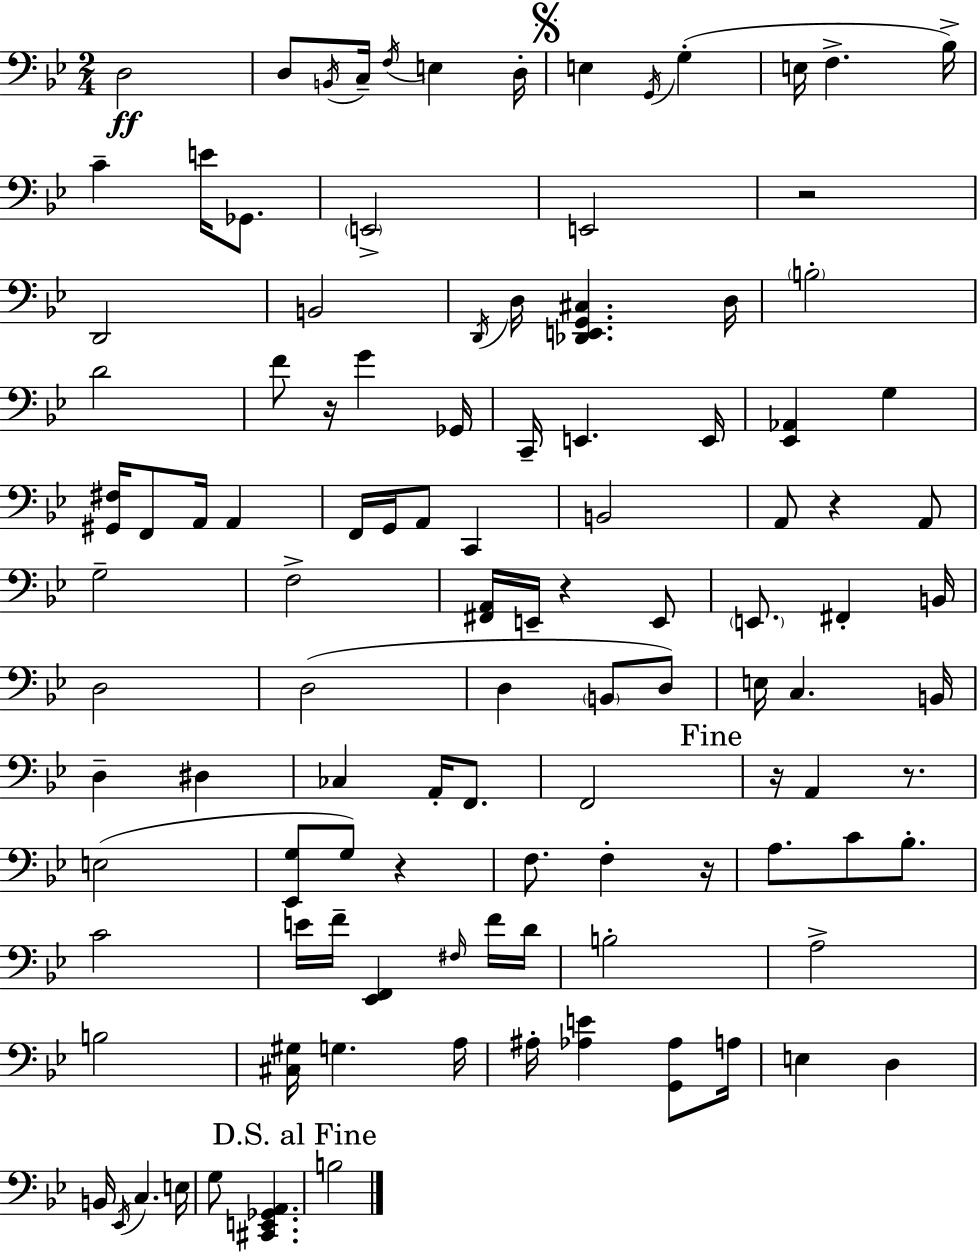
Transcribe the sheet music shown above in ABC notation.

X:1
T:
M:2/4
L:1/8
K:Gm clef=bass
!ff!D,4 | D, {/=B,,/2} !tenuto!C,/2 {/F,/2} =E,2 .D,/2 !segno!| =E,2 {/G,,/2} (.G,2 | =E,/2 !accent!F,3 !accent!B,/2) |
!tenuto!C2 =E/2 _G,,3/2 | !accent!=E,,4 | =E,,4 | z4 |
D,,4 | =B,,4 | {/D,,/2} D,/2 [_D,,=E,,G,,^C,]3 =D,/2 | .=B,4 |
D4 | F z/2 G2 _G,,/2 | !tenuto!C,,/2 =E,,3 =E,,/2 | [E,,_A,,]2 G,2 |
[^G,,^F,]/2 =F,, A,,/2 A,,2 | F,,/2 G,,/2 A,, C,,2 | =B,,4 | A,, z2 A,, |
!tenuto!G,4 | !accent!F,4 | [^F,,A,,]/2 !tenuto!=E,,/2 z2 =E,, | =E,,3/2 .^F,,2 =B,,/2 |
D,4 | (D,4 | D,2 =B,, D,) | =E,/2 C,3 =B,,/2 |
!tenuto!D,2 ^D,2 | _C,2 .A,,/2 F,,3/2 | F,,4 "^Fine"| z/2 A,,2 z3/2 |
(=E,4 | [E,,G,] G,) z2 | F,3/2 .F,2 z/2 | A,3/2 C .B,3/2 |
C4 | =E/2 !tenuto!F/2 [_E,,F,,]2 {^F,/2} =F/2 D/2 | .=B,4 | !accent!A,4 |
=B,4 | [^C,^G,]/2 =G,3 A,/2 | .^A,/2 [_A,=E]2 [G,,_A,] =A,/2 | =E,2 D,2 |
=B,,/2 {/E,,/2} C,3 =E,/2 | G, [^C,,=E,,_G,,A,,]3 | =B,4 "^D.S. al Fine"|]